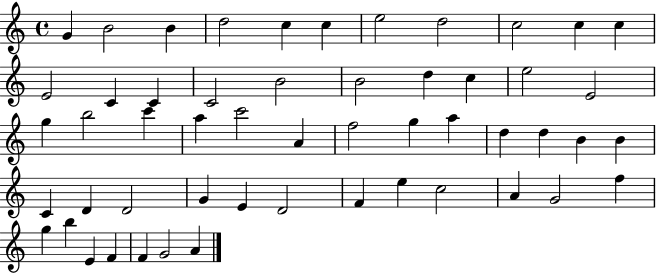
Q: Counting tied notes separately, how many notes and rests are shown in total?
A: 53